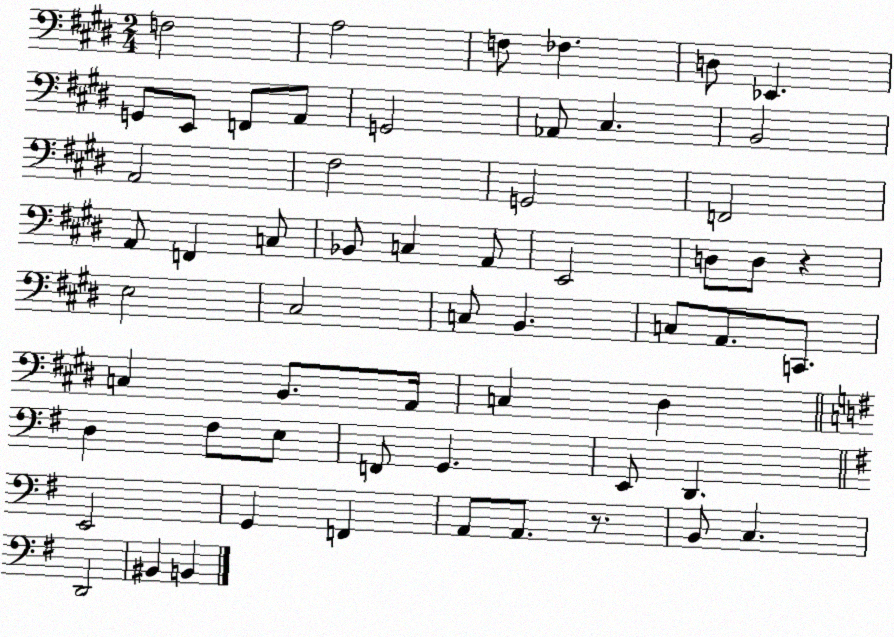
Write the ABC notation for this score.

X:1
T:
M:2/4
L:1/8
K:E clef=bass
=F,4 | A,4 | =F, _F,3 | =D, _E,,3 |
=G,, E,, =F,, A,, | =G,,4 | _A,, C,3 | B,,4 |
A,,4 | F,4 | =G,,4 | =F,,4 |
A,, =F,,2 =C, | _B,, =C,2 A,, | E,,4 | =D, =D, z2 |
E,4 | C,4 | =C, B,,3 | =C, A,,3/2 =C,,3/2 |
=C,2 B,,3/2 A,,/2 | =C,2 D,2 ||
K:G clef=bass
D,2 F, E, | =F,, G,,3 | E,, D,,3 ||
K:G clef=bass
E,,4 | G,,2 =F,,2 | A,, A,,3/2 z3/2 | B,, C,3 |
D,,4 | ^B,,2 =B,,2 |]